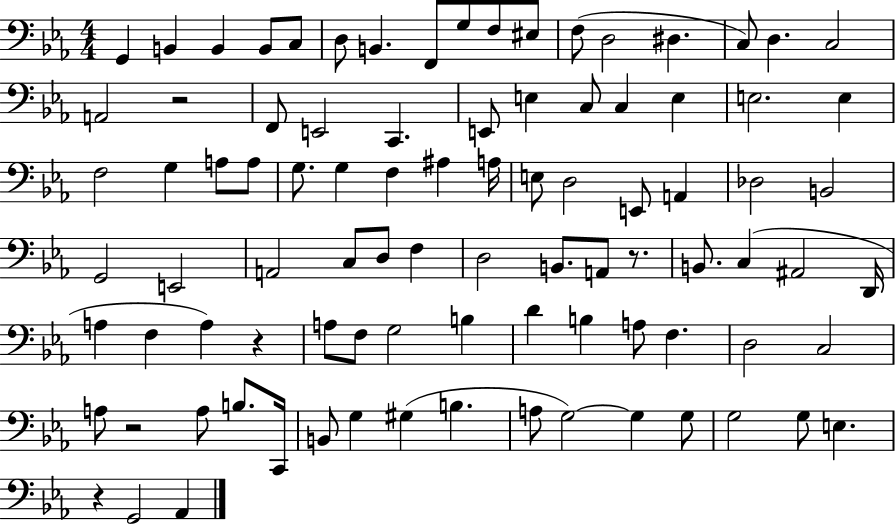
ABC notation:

X:1
T:
M:4/4
L:1/8
K:Eb clef=bass
G,,2 =B,,2 =B,,2 =B,, C, | D, =B,,3 F,, G, F, ^E, | (F, D,4 ^D,3 | C,) D,3 C,4 |
=A,,4 z4 | F,, =E,,4 C,,3 | =E,, =E,2 C, C,2 =E,2 | =E,6 =E,2 |
F,4 G,2 =A, =A, | G,3/2 G,2 F,2 ^A,2 =A,/2 | =E, D,4 =E,, =A,,2 | _D,4 =B,,4 |
G,,4 =E,,4 | =A,,4 C, D, F,2 | D,4 =B,,3/2 =A,, z3/2 | =B,,3/2 (C,2 ^A,,4 D,,/2 |
=A,2 F,2 =A,2) z2 | =A, F, G,4 =B,2 | D2 =B,2 =A, F,3 | D,4 C,4 |
=A, z4 =A, =B,3/2 C,,/2 | =B,, G,2 (^G,2 =B,3 | =A, G,4-) G,2 G, | G,4 G, =E,3 |
z2 G,,4 A,,2 |]